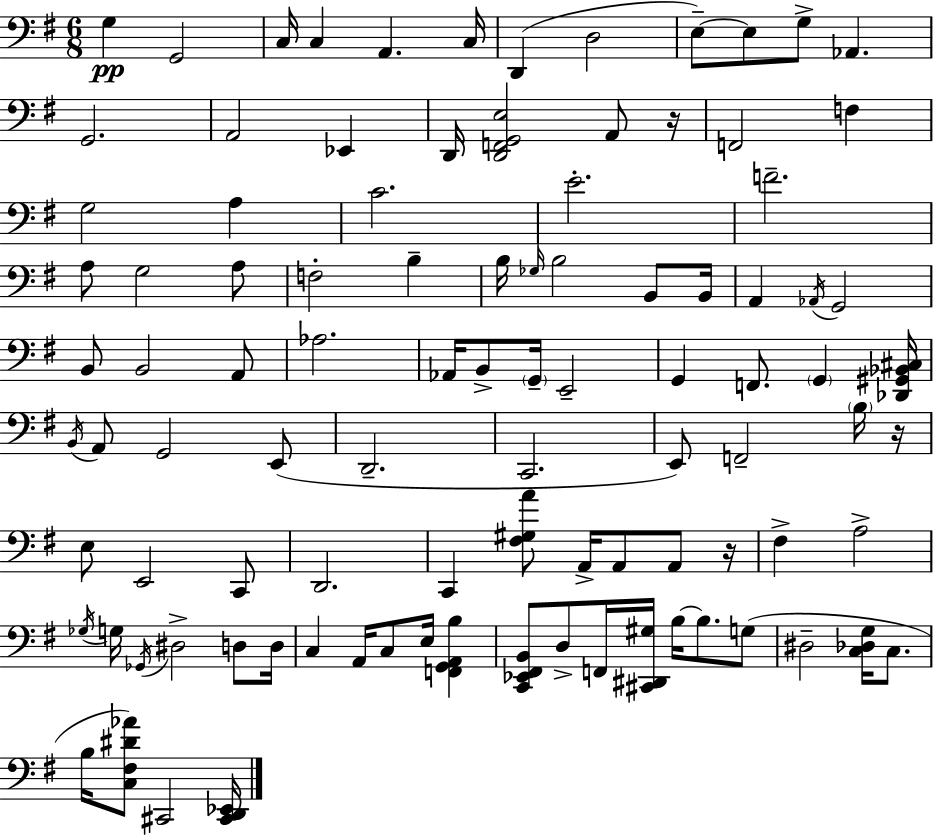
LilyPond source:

{
  \clef bass
  \numericTimeSignature
  \time 6/8
  \key g \major
  g4\pp g,2 | c16 c4 a,4. c16 | d,4( d2 | e8--~) e8 g8-> aes,4. | \break g,2. | a,2 ees,4 | d,16 <d, f, g, e>2 a,8 r16 | f,2 f4 | \break g2 a4 | c'2. | e'2.-. | f'2.-- | \break a8 g2 a8 | f2-. b4-- | b16 \grace { ges16 } b2 b,8 b,16 | a,4 \acciaccatura { aes,16 } g,2 | \break b,8 b,2 a,8 | aes2. | aes,16 b,8-> \parenthesize g,16-- e,2-- | g,4 f,8. \parenthesize g,4 <des, gis, bes, cis>16 | \break \acciaccatura { b,16 } a,8 g,2 e,8( | d,2.-- | c,2. | e,8) f,2-- \parenthesize b16 r16 | \break e8 e,2 c,8 | d,2. | c,4 <fis gis a'>8 a,16-> a,8 a,8 r16 | fis4-> a2-> | \break \acciaccatura { ges16 } g16 \acciaccatura { ges,16 } dis2-> d8 d16 | c4 a,16 c8 e16 <f, g, a, b>4 | <c, ees, fis, b,>8 d8-> f,16 <cis, dis, gis>16 b16~ b8. g8( | dis2-- <c des g>16 c8. | \break b16 <c fis dis' aes'>8) cis,2 <cis, d, ees,>16 | \bar "|."
}